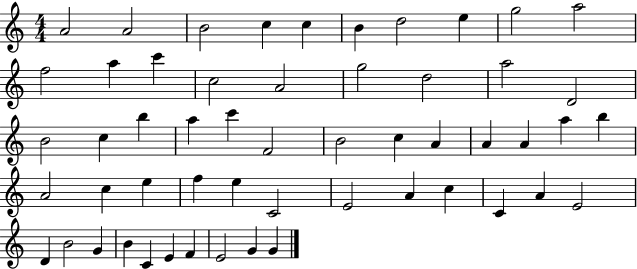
A4/h A4/h B4/h C5/q C5/q B4/q D5/h E5/q G5/h A5/h F5/h A5/q C6/q C5/h A4/h G5/h D5/h A5/h D4/h B4/h C5/q B5/q A5/q C6/q F4/h B4/h C5/q A4/q A4/q A4/q A5/q B5/q A4/h C5/q E5/q F5/q E5/q C4/h E4/h A4/q C5/q C4/q A4/q E4/h D4/q B4/h G4/q B4/q C4/q E4/q F4/q E4/h G4/q G4/q